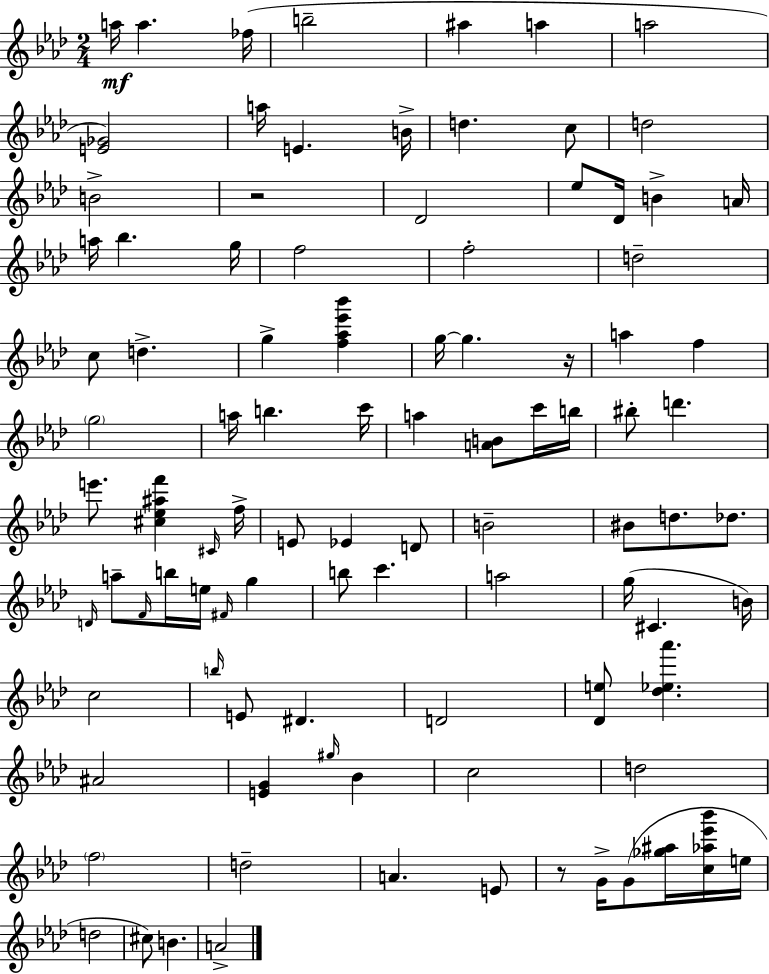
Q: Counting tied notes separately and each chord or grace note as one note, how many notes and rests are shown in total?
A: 97